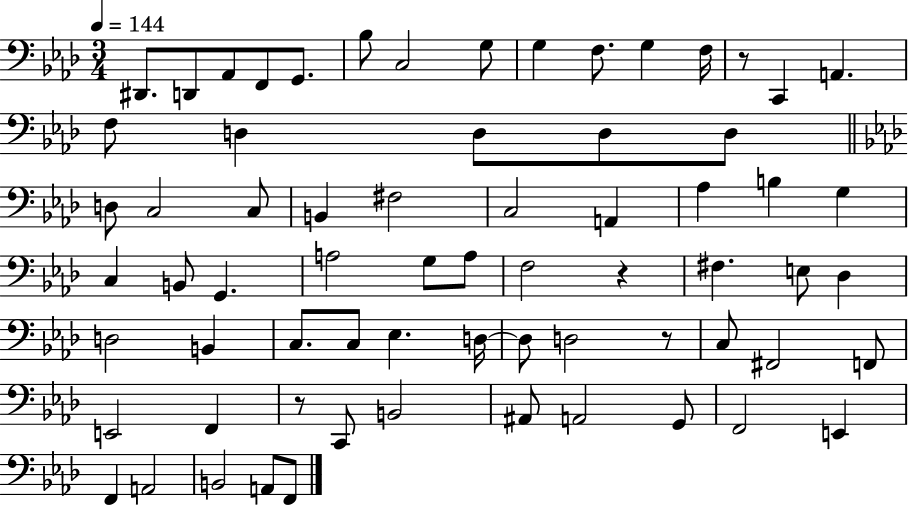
D#2/e. D2/e Ab2/e F2/e G2/e. Bb3/e C3/h G3/e G3/q F3/e. G3/q F3/s R/e C2/q A2/q. F3/e D3/q D3/e D3/e D3/e D3/e C3/h C3/e B2/q F#3/h C3/h A2/q Ab3/q B3/q G3/q C3/q B2/e G2/q. A3/h G3/e A3/e F3/h R/q F#3/q. E3/e Db3/q D3/h B2/q C3/e. C3/e Eb3/q. D3/s D3/e D3/h R/e C3/e F#2/h F2/e E2/h F2/q R/e C2/e B2/h A#2/e A2/h G2/e F2/h E2/q F2/q A2/h B2/h A2/e F2/e